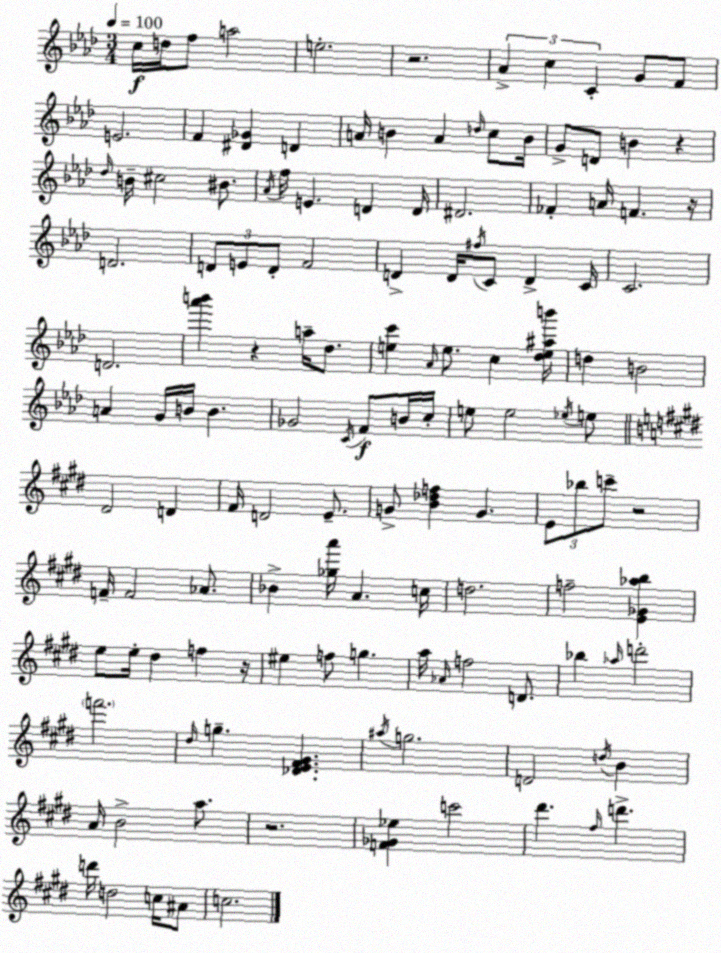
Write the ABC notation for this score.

X:1
T:
M:3/4
L:1/8
Q:1/4=100
K:Fm
!f!c/2 =d/2 f =a4 | .=e6 | z6 | (3!accent!A2 c2 .C2 G F |
=E6 | F2 [^D_G]2 =D2 | =A/2 =B2 =A2 {=d/2} c =B/2 | !accent!G =D =B2 z2 |
{d/2} !tenuto!=B/2 ^c4 ^B3/2 | {/A/2} f/2 =E3 =D2 =D/2 | ^D6 | ._F2 =A/2 =F3 z/2 |
=D6 | (3=D =E .=D F4 | !accent!=D2 =D/2 {/^f/2} C !accent!=D2 C/2 | C6 |
=D6 | [a'=b']2 z2 !tenuto!=a/2 d3/2 | [=ec']2 {A/2} =e3/2 c2 [d=e^a=b']/2 | =d2 =B4 |
=A2 G/2 =B/2 =B3 | _G4 {/C/2} !f!F =B/2 .c/2 | =e =e4 {/_e/2} =e ||
K:E
D4 =D2 | F/2 =D4 !tenuto!E3/2 | !accent!=G [B_d=f]2 =G3 | (3E _b !tenuto!=c' z4 |
!tenuto!=F/2 =F4 _A3/2 | !accent!_B2 [_ga']/2 A3 =c/2 | =d6 | !tenuto!=f4 [E_G_ab]2 |
e .e/2 d2 =f2 z/2 | ^e2 =f =g3 | a/2 {_A/2} =f4 =D3/2 | _b2 {_a/2} .=d'4 |
=f'6 | {d/2} !tenuto!=g3 [_DEF^G]3 | {/^a/2} =g6 | =D4 {/=d/2} B2 |
A/2 !accent!B4 a3/2 | z6 | [=F_G_e]2 =c'4 | d'3 {f/2} !accent!=d'3 |
=d'/2 =d4 =c/2 ^A | =c6 |]